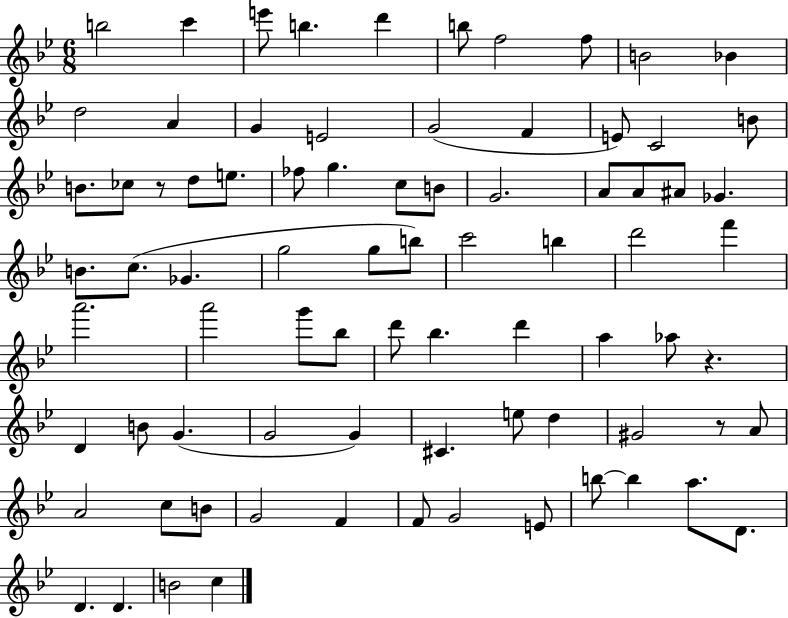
B5/h C6/q E6/e B5/q. D6/q B5/e F5/h F5/e B4/h Bb4/q D5/h A4/q G4/q E4/h G4/h F4/q E4/e C4/h B4/e B4/e. Cb5/e R/e D5/e E5/e. Fb5/e G5/q. C5/e B4/e G4/h. A4/e A4/e A#4/e Gb4/q. B4/e. C5/e. Gb4/q. G5/h G5/e B5/e C6/h B5/q D6/h F6/q A6/h. A6/h G6/e Bb5/e D6/e Bb5/q. D6/q A5/q Ab5/e R/q. D4/q B4/e G4/q. G4/h G4/q C#4/q. E5/e D5/q G#4/h R/e A4/e A4/h C5/e B4/e G4/h F4/q F4/e G4/h E4/e B5/e B5/q A5/e. D4/e. D4/q. D4/q. B4/h C5/q